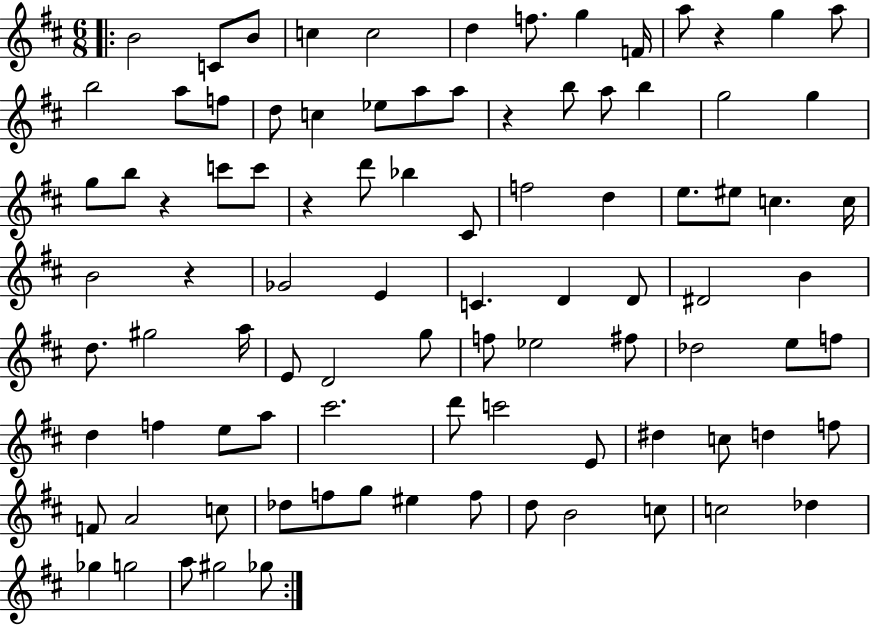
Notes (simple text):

B4/h C4/e B4/e C5/q C5/h D5/q F5/e. G5/q F4/s A5/e R/q G5/q A5/e B5/h A5/e F5/e D5/e C5/q Eb5/e A5/e A5/e R/q B5/e A5/e B5/q G5/h G5/q G5/e B5/e R/q C6/e C6/e R/q D6/e Bb5/q C#4/e F5/h D5/q E5/e. E#5/e C5/q. C5/s B4/h R/q Gb4/h E4/q C4/q. D4/q D4/e D#4/h B4/q D5/e. G#5/h A5/s E4/e D4/h G5/e F5/e Eb5/h F#5/e Db5/h E5/e F5/e D5/q F5/q E5/e A5/e C#6/h. D6/e C6/h E4/e D#5/q C5/e D5/q F5/e F4/e A4/h C5/e Db5/e F5/e G5/e E#5/q F5/e D5/e B4/h C5/e C5/h Db5/q Gb5/q G5/h A5/e G#5/h Gb5/e